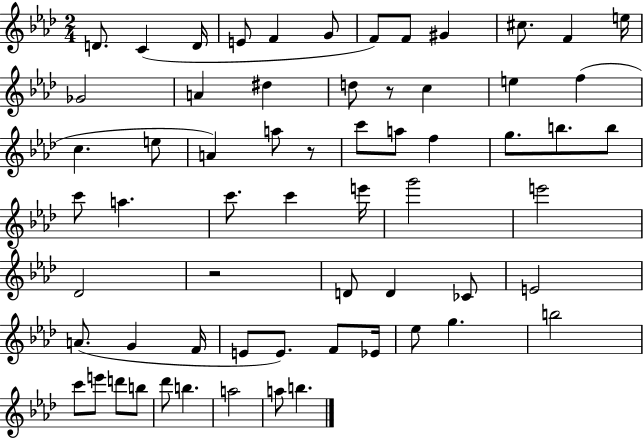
D4/e. C4/q D4/s E4/e F4/q G4/e F4/e F4/e G#4/q C#5/e. F4/q E5/s Gb4/h A4/q D#5/q D5/e R/e C5/q E5/q F5/q C5/q. E5/e A4/q A5/e R/e C6/e A5/e F5/q G5/e. B5/e. B5/e C6/e A5/q. C6/e. C6/q E6/s G6/h E6/h Db4/h R/h D4/e D4/q Cb4/e E4/h A4/e. G4/q F4/s E4/e E4/e. F4/e Eb4/s Eb5/e G5/q. B5/h C6/e E6/e D6/e B5/e Db6/e B5/q. A5/h A5/e B5/q.